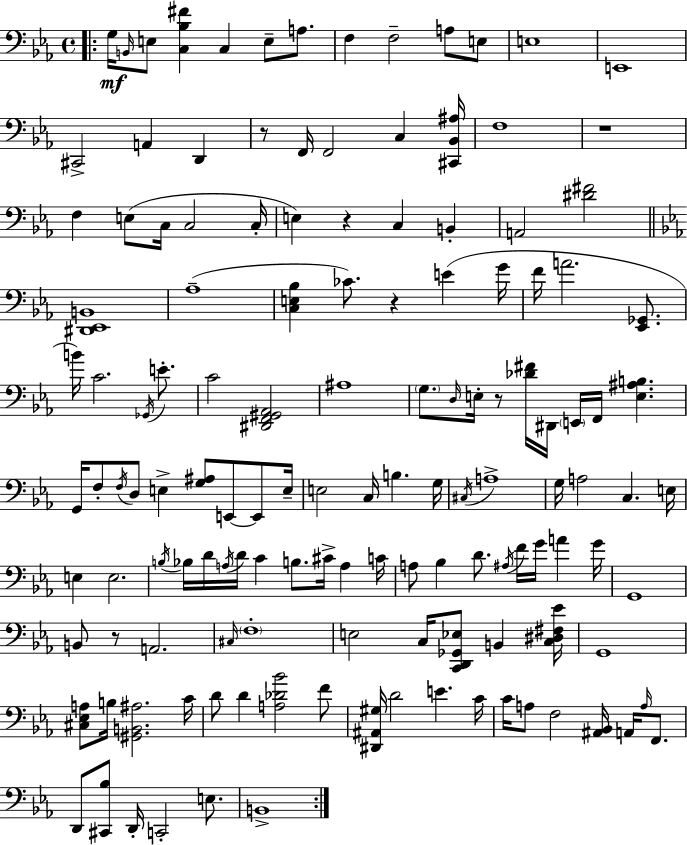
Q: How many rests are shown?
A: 6